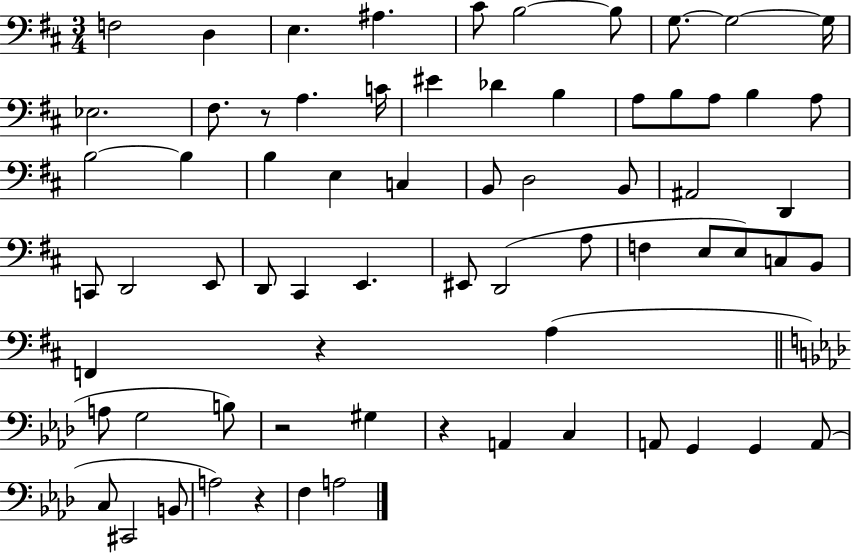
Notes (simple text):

F3/h D3/q E3/q. A#3/q. C#4/e B3/h B3/e G3/e. G3/h G3/s Eb3/h. F#3/e. R/e A3/q. C4/s E#4/q Db4/q B3/q A3/e B3/e A3/e B3/q A3/e B3/h B3/q B3/q E3/q C3/q B2/e D3/h B2/e A#2/h D2/q C2/e D2/h E2/e D2/e C#2/q E2/q. E#2/e D2/h A3/e F3/q E3/e E3/e C3/e B2/e F2/q R/q A3/q A3/e G3/h B3/e R/h G#3/q R/q A2/q C3/q A2/e G2/q G2/q A2/e C3/e C#2/h B2/e A3/h R/q F3/q A3/h